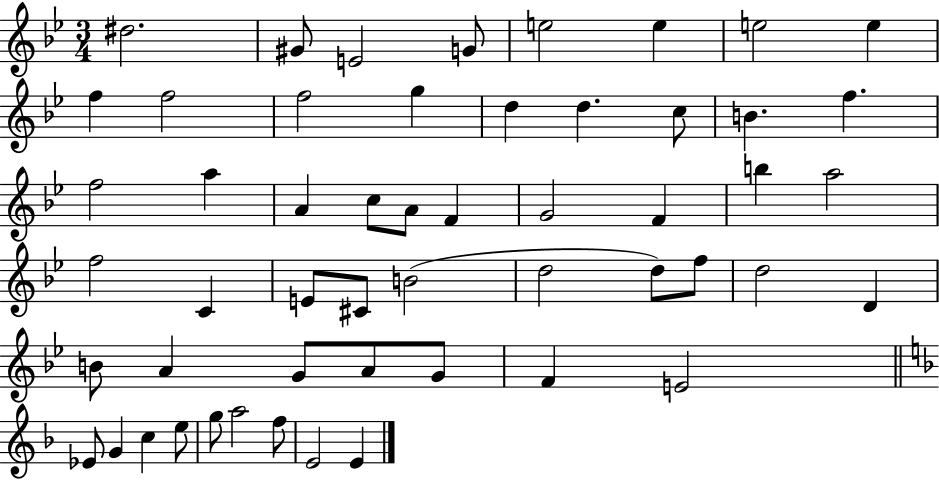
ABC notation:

X:1
T:
M:3/4
L:1/8
K:Bb
^d6 | ^G =E4 =G | =e4 =e2 | =e4 =e2 |
f2 f4 | f4 g2 | d2 d3 c | =B3 f3 |
f4 a2 | A2 c A F2 | G4 F2 | =b2 a4 |
f4 C2 | =E ^C (=B4 | d4 d) f | d4 D2 |
=B A2 G A G | F2 =E4 ||
K:Dm
_E G2 c2 =e | g a4 f | E4 E2 |]